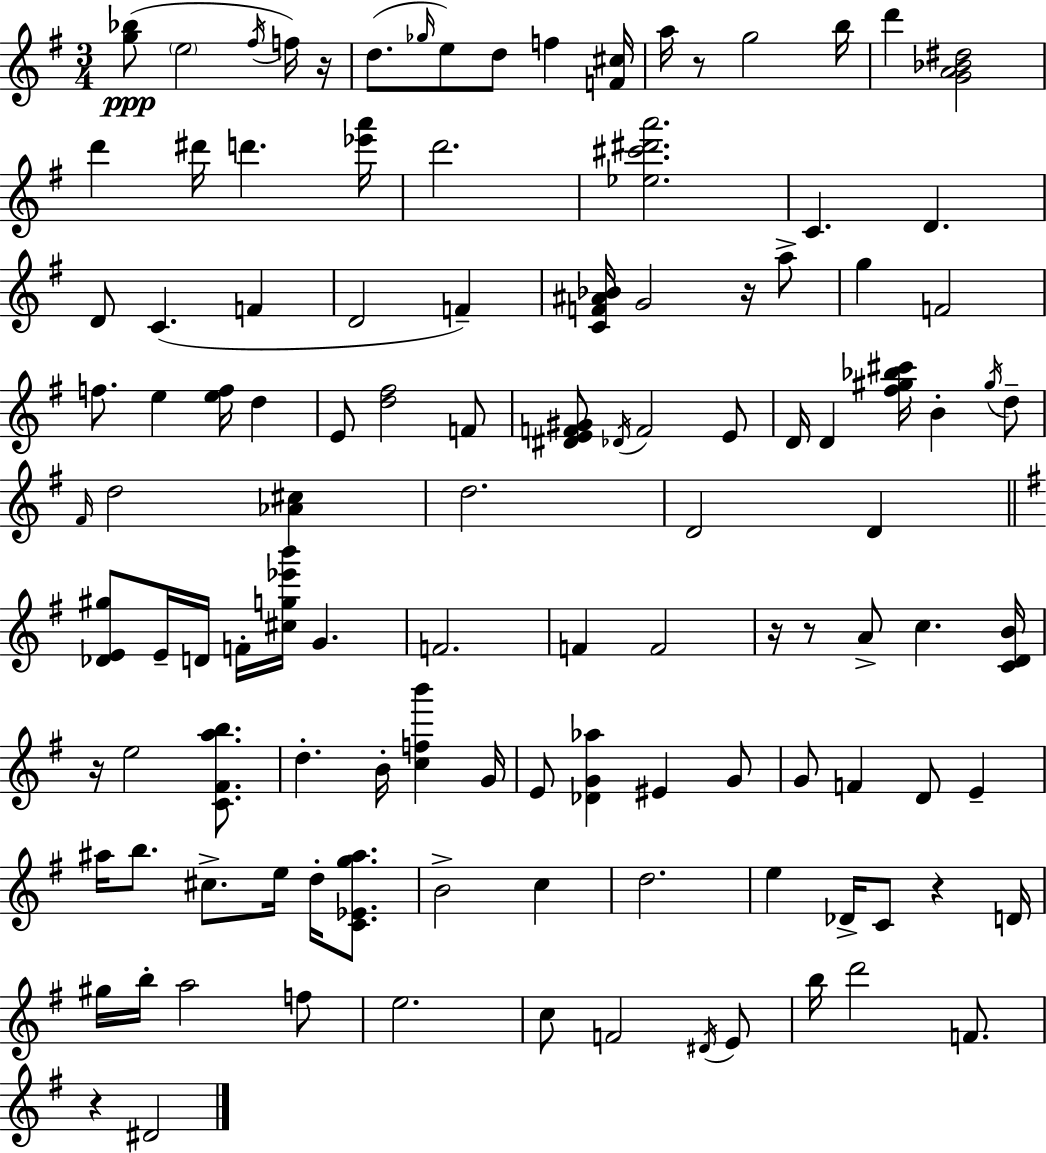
{
  \clef treble
  \numericTimeSignature
  \time 3/4
  \key e \minor
  <g'' bes''>8(\ppp \parenthesize e''2 \acciaccatura { fis''16 } f''16) r16 | d''8.( \grace { ges''16 } e''8) d''8 f''4 <f' cis''>16 | a''16 r8 g''2 b''16 | d'''4 <g' a' bes' dis''>2 | \break d'''4 dis'''16 d'''4. <ees''' a'''>16 | d'''2. | <ees'' cis''' dis''' a'''>2. | c'4. d'4. | \break d'8 c'4.( f'4 | d'2 f'4--) | <c' f' ais' bes'>16 g'2 r16 a''8-> | g''4 f'2 | \break f''8. e''4 <e'' f''>16 d''4 | e'8 <d'' fis''>2 f'8 | <dis' e' f' gis'>8 \acciaccatura { des'16 } f'2 e'8 | d'16 d'4 <fis'' gis'' bes'' cis'''>16 b'4-. \acciaccatura { gis''16 } d''8-- | \break \grace { fis'16 } d''2 <aes' cis''>4 | d''2. | d'2 d'4 | \bar "||" \break \key e \minor <des' e' gis''>8 e'16-- d'16 f'16-. <cis'' g'' ees''' b'''>16 g'4. | f'2. | f'4 f'2 | r16 r8 a'8-> c''4. <c' d' b'>16 | \break r16 e''2 <c' fis' a'' b''>8. | d''4.-. b'16-. <c'' f'' b'''>4 g'16 | e'8 <des' g' aes''>4 eis'4 g'8 | g'8 f'4 d'8 e'4-- | \break ais''16 b''8. cis''8.-> e''16 d''16-. <c' ees' g'' ais''>8. | b'2-> c''4 | d''2. | e''4 des'16-> c'8 r4 d'16 | \break gis''16 b''16-. a''2 f''8 | e''2. | c''8 f'2 \acciaccatura { dis'16 } e'8 | b''16 d'''2 f'8. | \break r4 dis'2 | \bar "|."
}